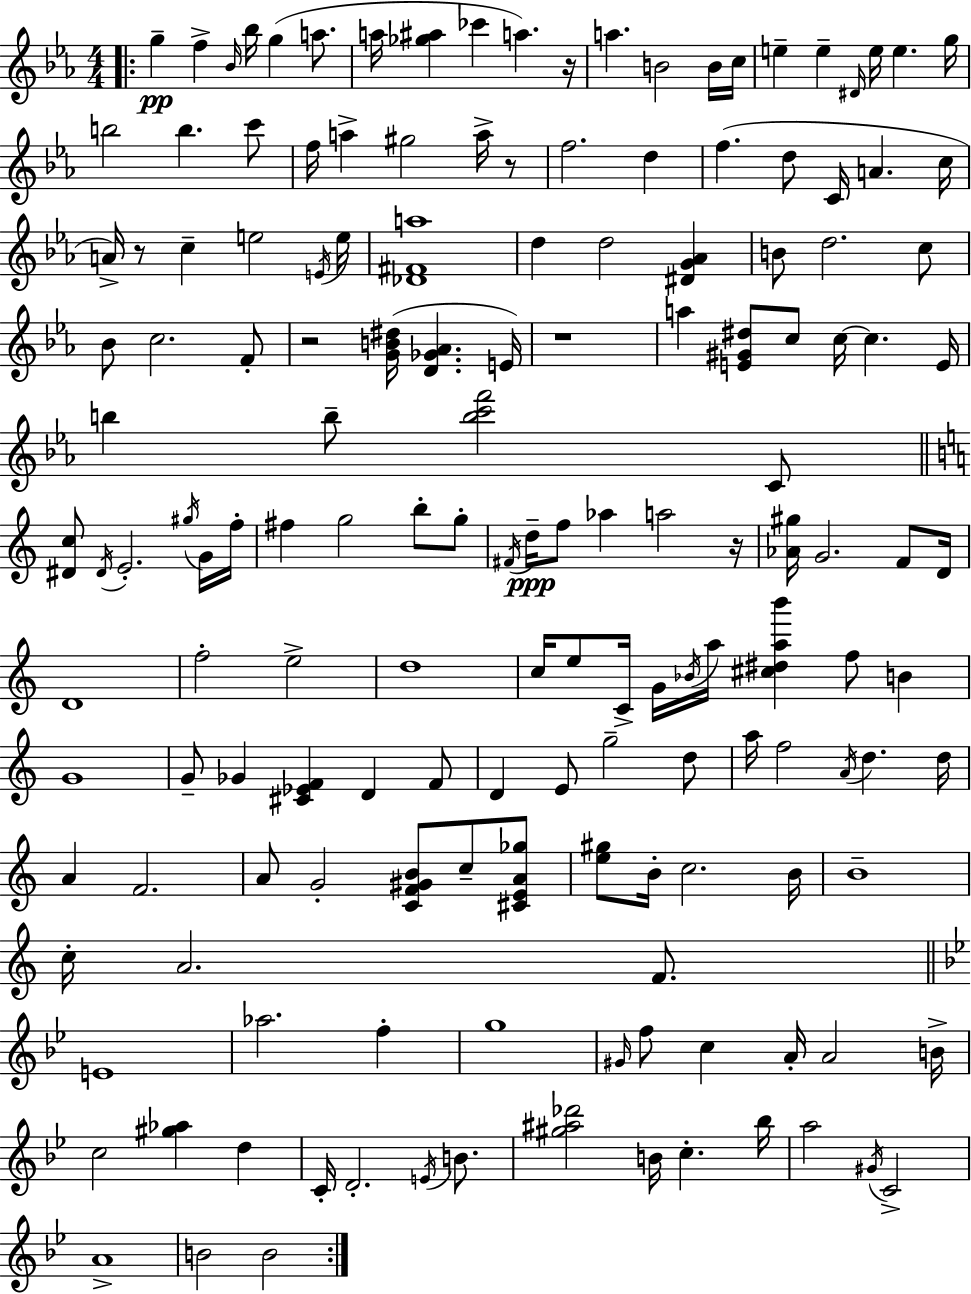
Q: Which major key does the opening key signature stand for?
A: Eb major